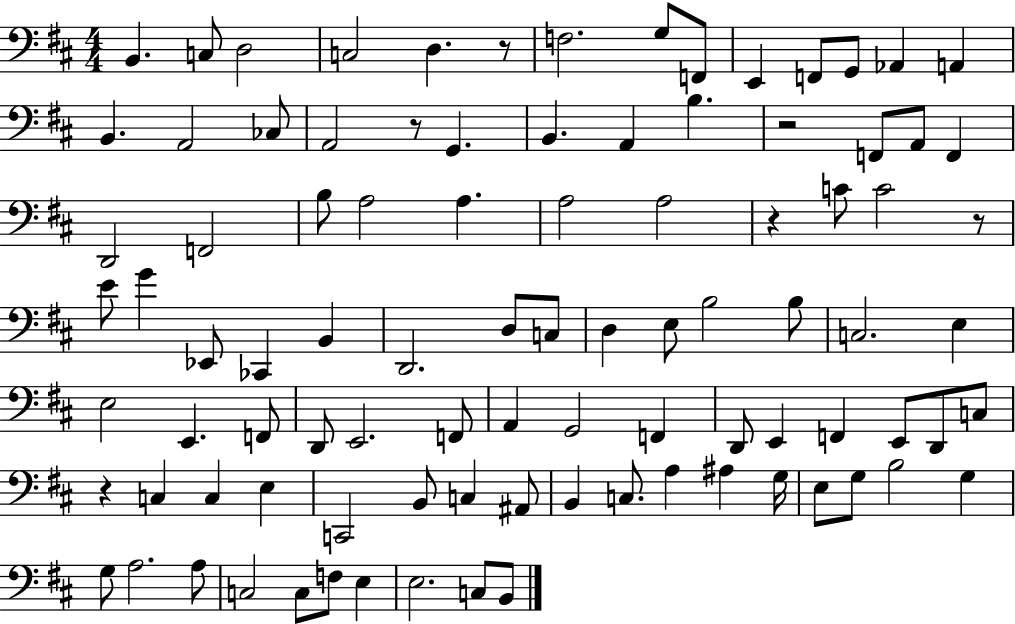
B2/q. C3/e D3/h C3/h D3/q. R/e F3/h. G3/e F2/e E2/q F2/e G2/e Ab2/q A2/q B2/q. A2/h Cb3/e A2/h R/e G2/q. B2/q. A2/q B3/q. R/h F2/e A2/e F2/q D2/h F2/h B3/e A3/h A3/q. A3/h A3/h R/q C4/e C4/h R/e E4/e G4/q Eb2/e Cb2/q B2/q D2/h. D3/e C3/e D3/q E3/e B3/h B3/e C3/h. E3/q E3/h E2/q. F2/e D2/e E2/h. F2/e A2/q G2/h F2/q D2/e E2/q F2/q E2/e D2/e C3/e R/q C3/q C3/q E3/q C2/h B2/e C3/q A#2/e B2/q C3/e. A3/q A#3/q G3/s E3/e G3/e B3/h G3/q G3/e A3/h. A3/e C3/h C3/e F3/e E3/q E3/h. C3/e B2/e